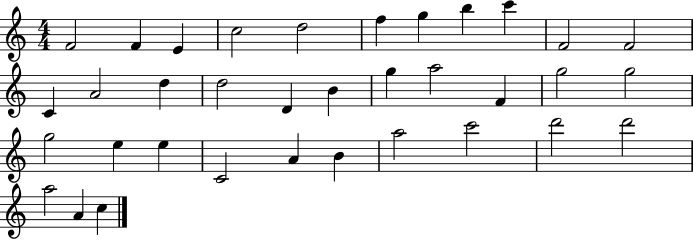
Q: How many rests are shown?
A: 0